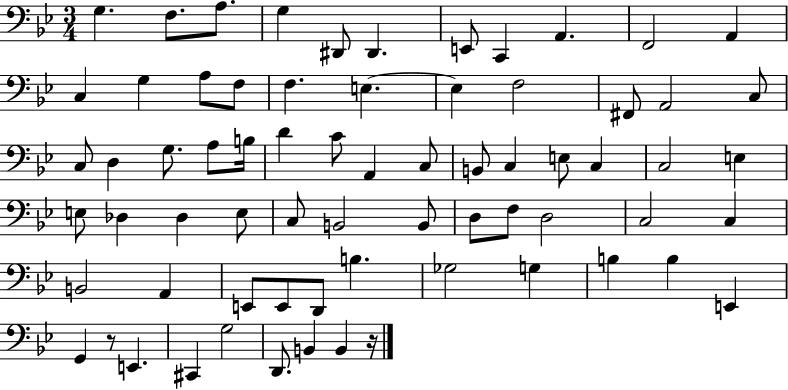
{
  \clef bass
  \numericTimeSignature
  \time 3/4
  \key bes \major
  g4. f8. a8. | g4 dis,8 dis,4. | e,8 c,4 a,4. | f,2 a,4 | \break c4 g4 a8 f8 | f4. e4.~ | e4 f2 | fis,8 a,2 c8 | \break c8 d4 g8. a8 b16 | d'4 c'8 a,4 c8 | b,8 c4 e8 c4 | c2 e4 | \break e8 des4 des4 e8 | c8 b,2 b,8 | d8 f8 d2 | c2 c4 | \break b,2 a,4 | e,8 e,8 d,8 b4. | ges2 g4 | b4 b4 e,4 | \break g,4 r8 e,4. | cis,4 g2 | d,8. b,4 b,4 r16 | \bar "|."
}